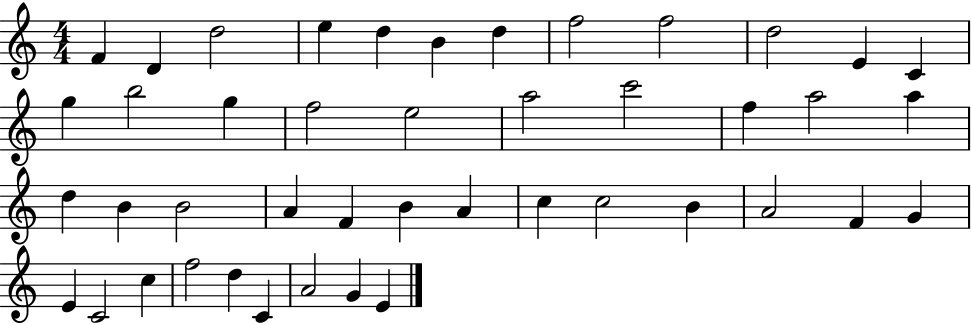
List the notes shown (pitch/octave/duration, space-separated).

F4/q D4/q D5/h E5/q D5/q B4/q D5/q F5/h F5/h D5/h E4/q C4/q G5/q B5/h G5/q F5/h E5/h A5/h C6/h F5/q A5/h A5/q D5/q B4/q B4/h A4/q F4/q B4/q A4/q C5/q C5/h B4/q A4/h F4/q G4/q E4/q C4/h C5/q F5/h D5/q C4/q A4/h G4/q E4/q